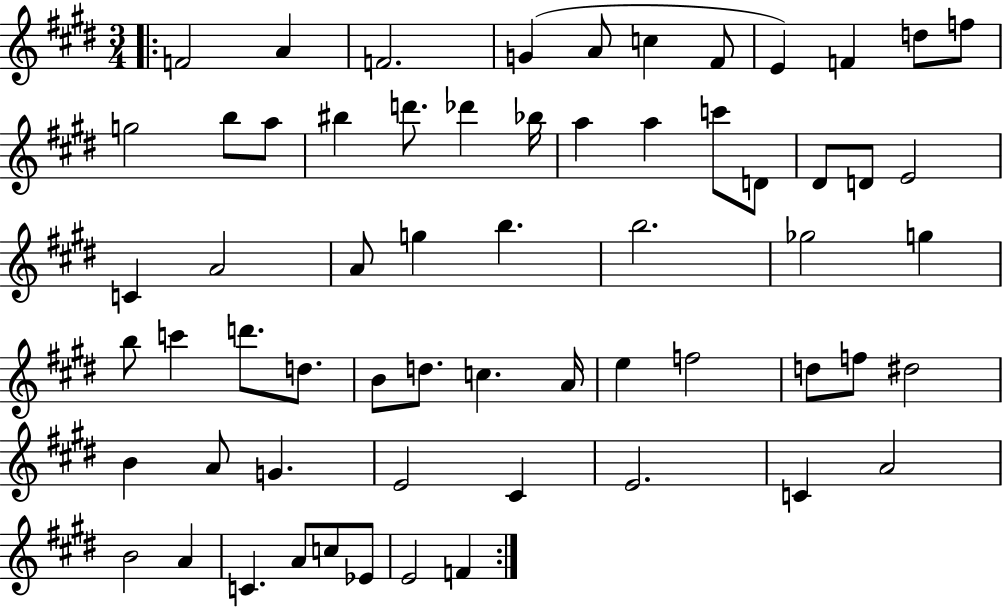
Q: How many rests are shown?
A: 0